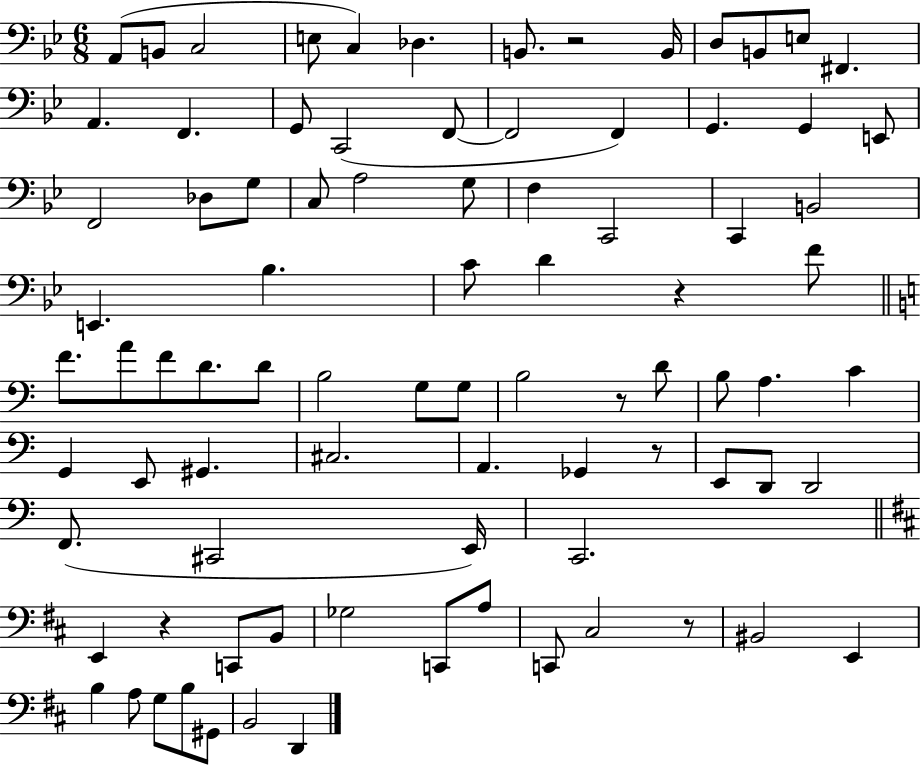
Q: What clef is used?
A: bass